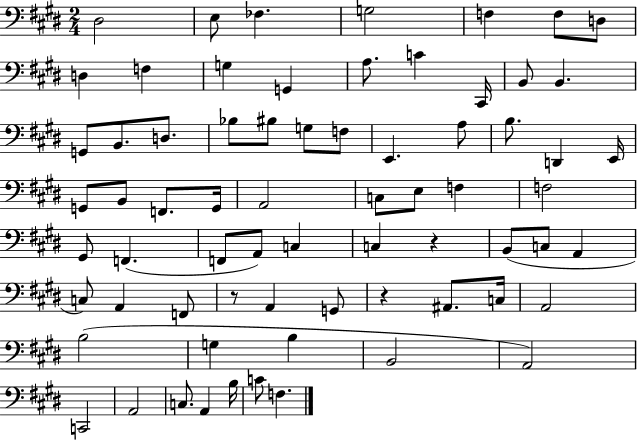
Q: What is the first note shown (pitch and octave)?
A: D#3